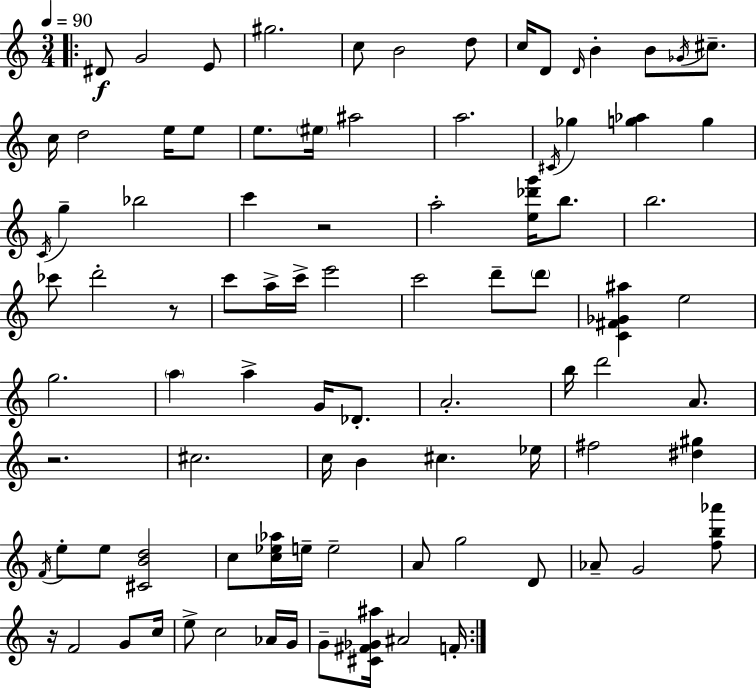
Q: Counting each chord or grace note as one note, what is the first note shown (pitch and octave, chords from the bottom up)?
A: D#4